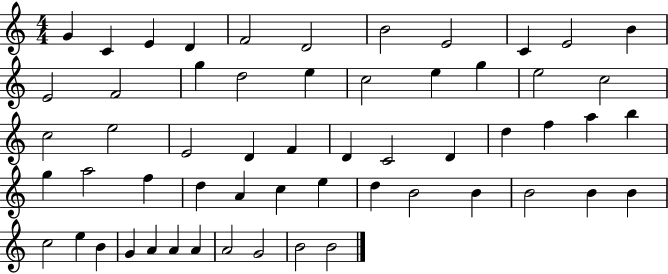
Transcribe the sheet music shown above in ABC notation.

X:1
T:
M:4/4
L:1/8
K:C
G2 C2 E2 D2 | F4 D4 | B4 E4 | C2 E4 B2 |
E4 F4 | g2 d4 e2 | c4 e2 g2 | e4 c4 |
c4 e4 | E4 D2 F2 | D2 C4 D2 | d2 f2 a2 b2 |
g2 a4 f2 | d2 A2 c2 e2 | d2 B4 B2 | B4 B2 B2 |
c4 e2 B2 | G2 A2 A2 A2 | A4 G4 | B4 B4 |]